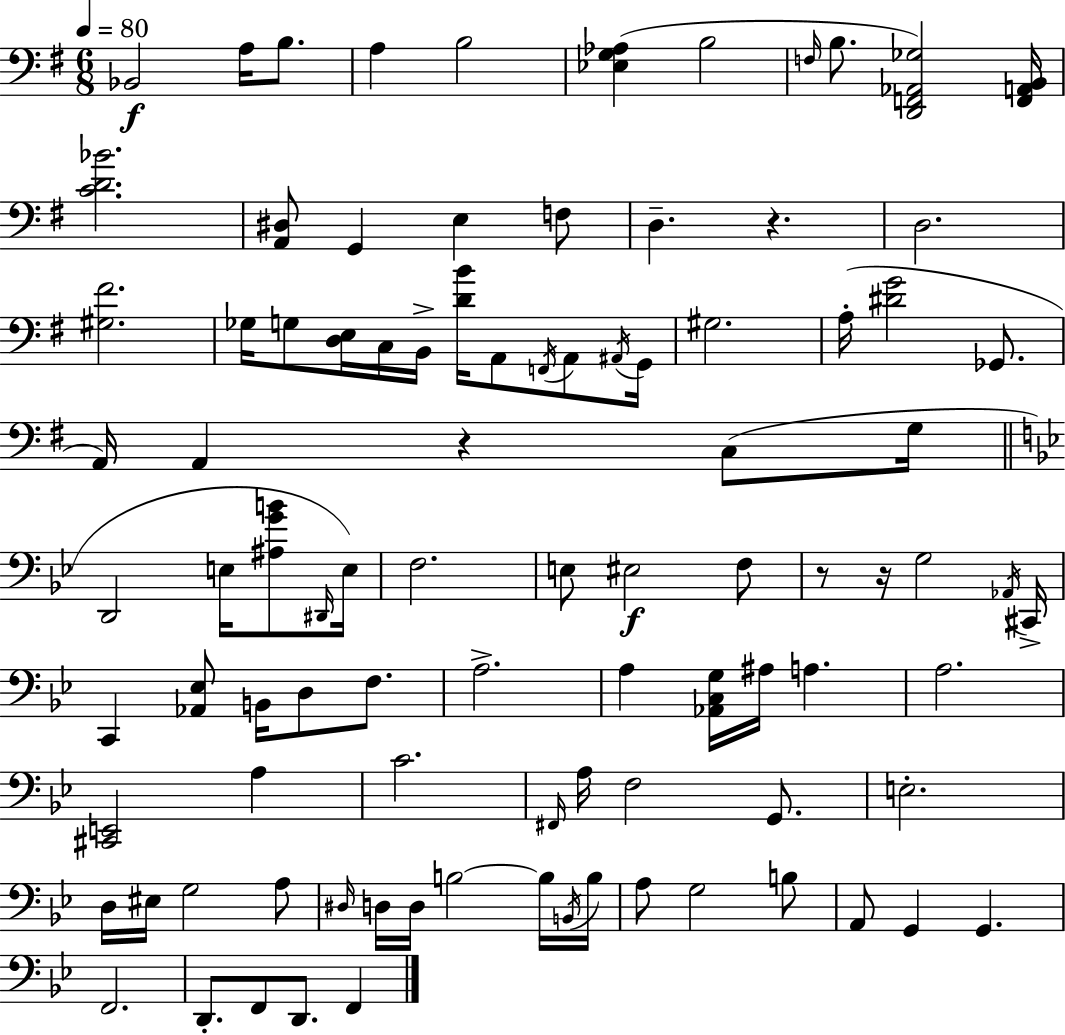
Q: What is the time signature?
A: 6/8